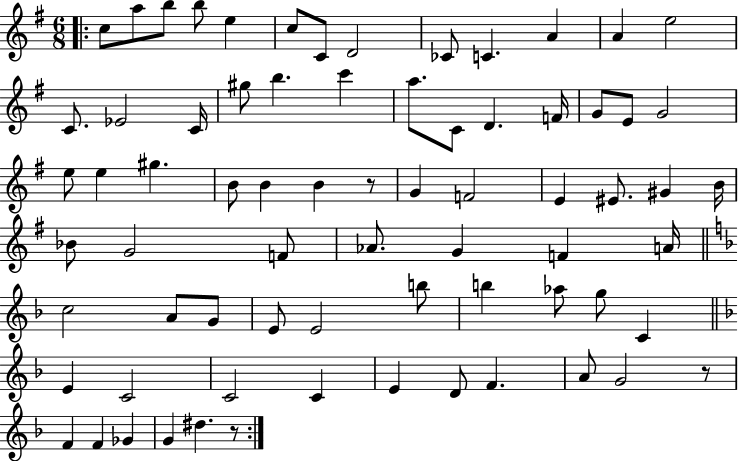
{
  \clef treble
  \numericTimeSignature
  \time 6/8
  \key g \major
  \repeat volta 2 { \bar ".|:" c''8 a''8 b''8 b''8 e''4 | c''8 c'8 d'2 | ces'8 c'4. a'4 | a'4 e''2 | \break c'8. ees'2 c'16 | gis''8 b''4. c'''4 | a''8. c'8 d'4. f'16 | g'8 e'8 g'2 | \break e''8 e''4 gis''4. | b'8 b'4 b'4 r8 | g'4 f'2 | e'4 eis'8. gis'4 b'16 | \break bes'8 g'2 f'8 | aes'8. g'4 f'4 a'16 | \bar "||" \break \key f \major c''2 a'8 g'8 | e'8 e'2 b''8 | b''4 aes''8 g''8 c'4 | \bar "||" \break \key f \major e'4 c'2 | c'2 c'4 | e'4 d'8 f'4. | a'8 g'2 r8 | \break f'4 f'4 ges'4 | g'4 dis''4. r8 | }
}